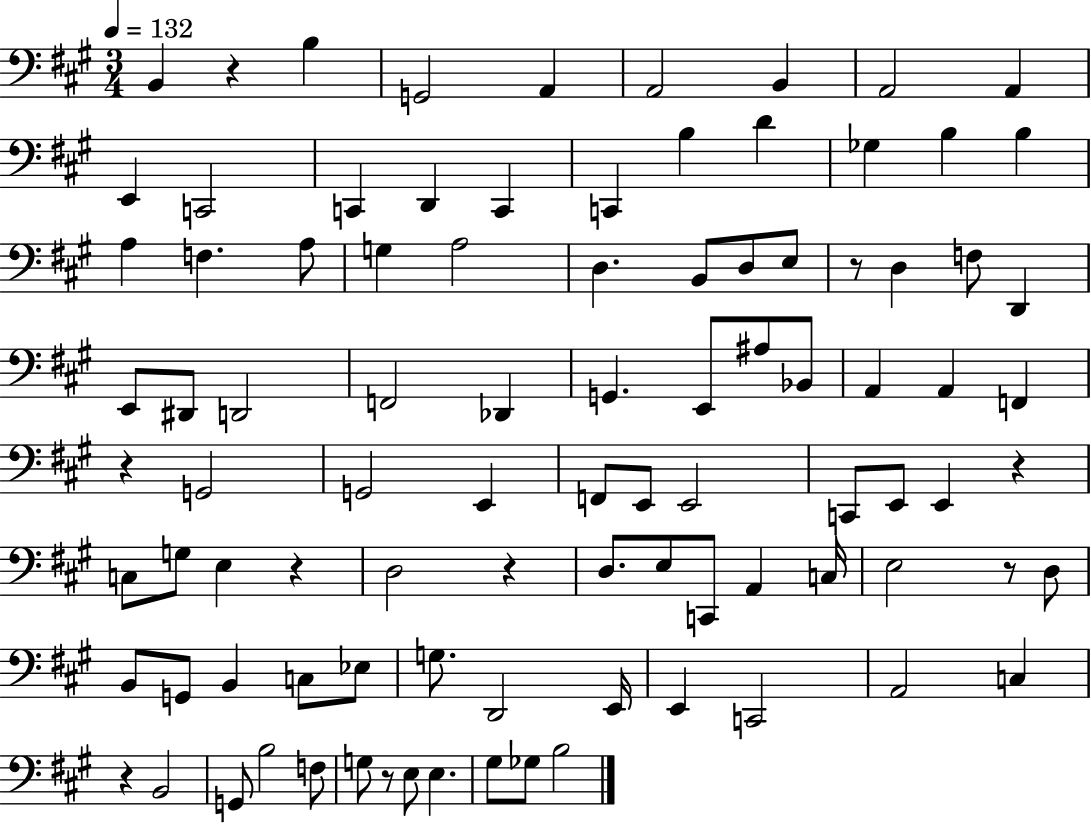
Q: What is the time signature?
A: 3/4